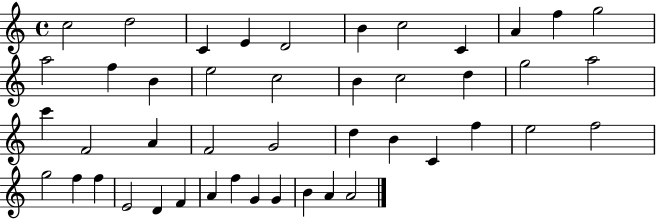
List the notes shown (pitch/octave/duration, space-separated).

C5/h D5/h C4/q E4/q D4/h B4/q C5/h C4/q A4/q F5/q G5/h A5/h F5/q B4/q E5/h C5/h B4/q C5/h D5/q G5/h A5/h C6/q F4/h A4/q F4/h G4/h D5/q B4/q C4/q F5/q E5/h F5/h G5/h F5/q F5/q E4/h D4/q F4/q A4/q F5/q G4/q G4/q B4/q A4/q A4/h